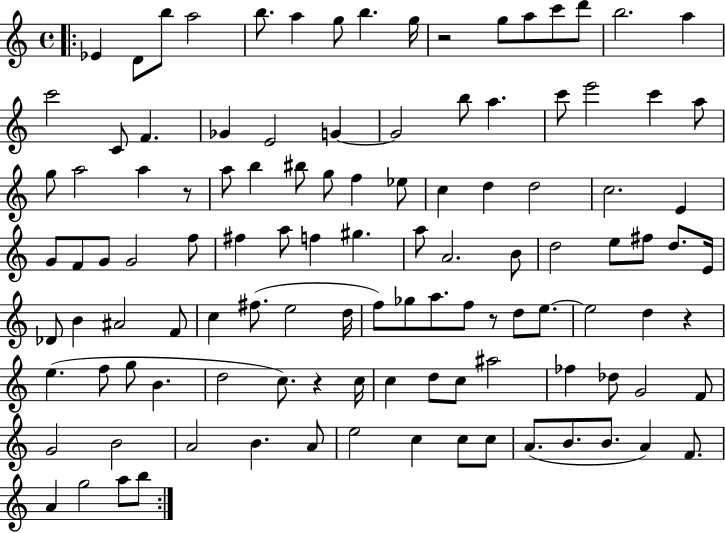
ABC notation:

X:1
T:
M:C
L:1/8
K:C
|: _E2 D b a4 | b3/2 a2 g b3 g/2 | z4 g a c' d' | b6 a2 |
c'4 C F3 | _G2 E4 =G2- | G4 b a3 | c' e'4 c'2 a |
g a4 a2 z | a b2 ^b g f2 _e | c2 d2 d4 | c6 E2 |
G F G G4 f | ^f2 a =f2 ^g3 | a A6 B | d4 e ^f d3/2 E/2 |
_D B2 ^A4 F | c2 (^f3/2 e4 d/2 | f) _g a3/2 f z d e3/2- | e4 d2 z2 |
(e3 f g B3 | d4 c3/2) z2 c/2 | c2 d c ^a4 | _f2 _d G4 =F |
G4 B4 | A4 B3 A | e4 c2 c c | (A3/2 B3/2 B3/2 A2) F3/2 |
A2 g4 a b :|